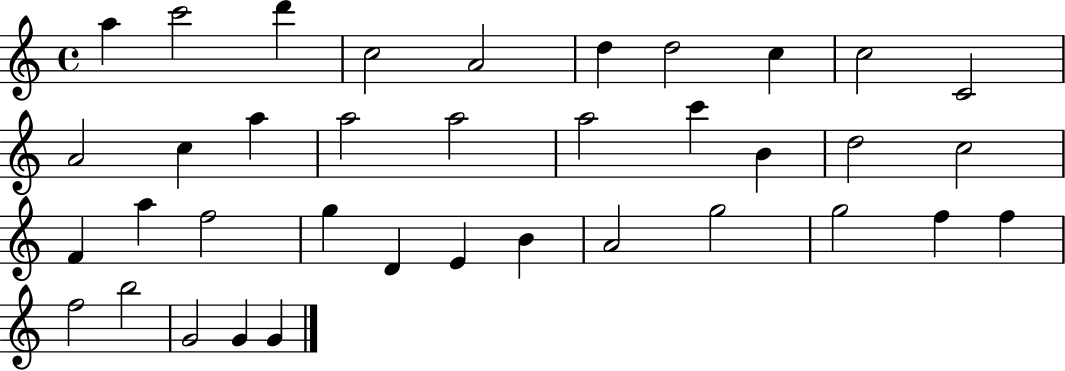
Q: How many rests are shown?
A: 0